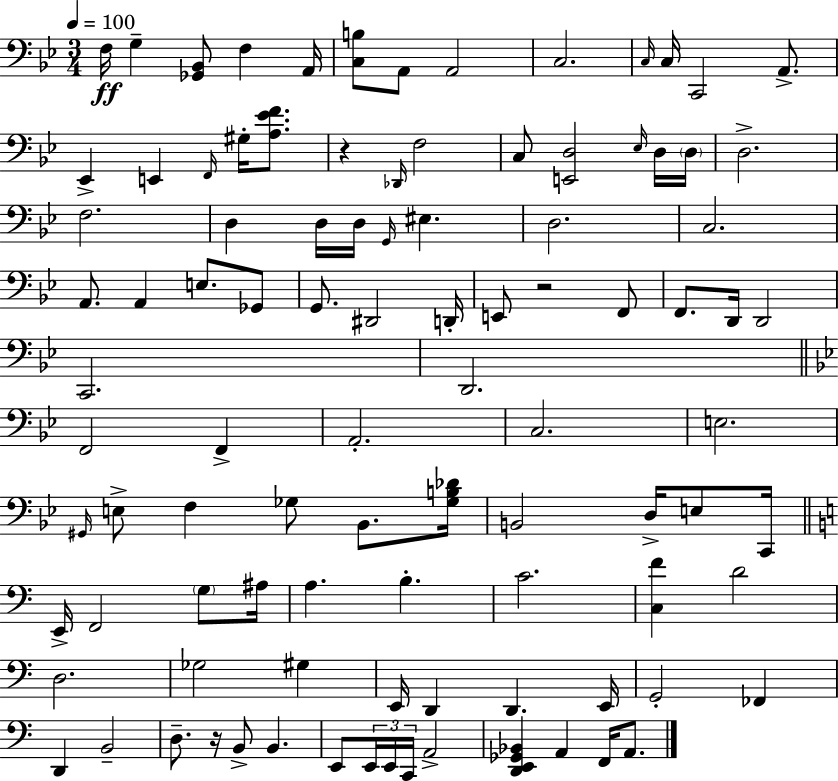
F3/s G3/q [Gb2,Bb2]/e F3/q A2/s [C3,B3]/e A2/e A2/h C3/h. {C3/s} C3/s C2/h A2/e. Eb2/q E2/q {F2/s} G#3/s [A3,Eb4,F4]/e. R/q {Db2/s} F3/h C3/e [E2,D3]/h {Eb3/s} D3/s D3/s D3/h. F3/h. D3/q D3/s D3/s {G2/s} E#3/q. D3/h. C3/h. A2/e. A2/q E3/e. Gb2/e G2/e. D#2/h D2/s E2/e R/h F2/e F2/e. D2/s D2/h C2/h. D2/h. F2/h F2/q A2/h. C3/h. E3/h. {G#2/s} E3/e F3/q Gb3/e Bb2/e. [Gb3,B3,Db4]/s B2/h D3/s E3/e C2/s E2/s F2/h G3/e A#3/s A3/q. B3/q. C4/h. [C3,F4]/q D4/h D3/h. Gb3/h G#3/q E2/s D2/q D2/q. E2/s G2/h Fb2/q D2/q B2/h D3/e. R/s B2/e B2/q. E2/e 3(E2/s E2/s C2/s) A2/h [D2,E2,Gb2,Bb2]/q A2/q F2/s A2/e.